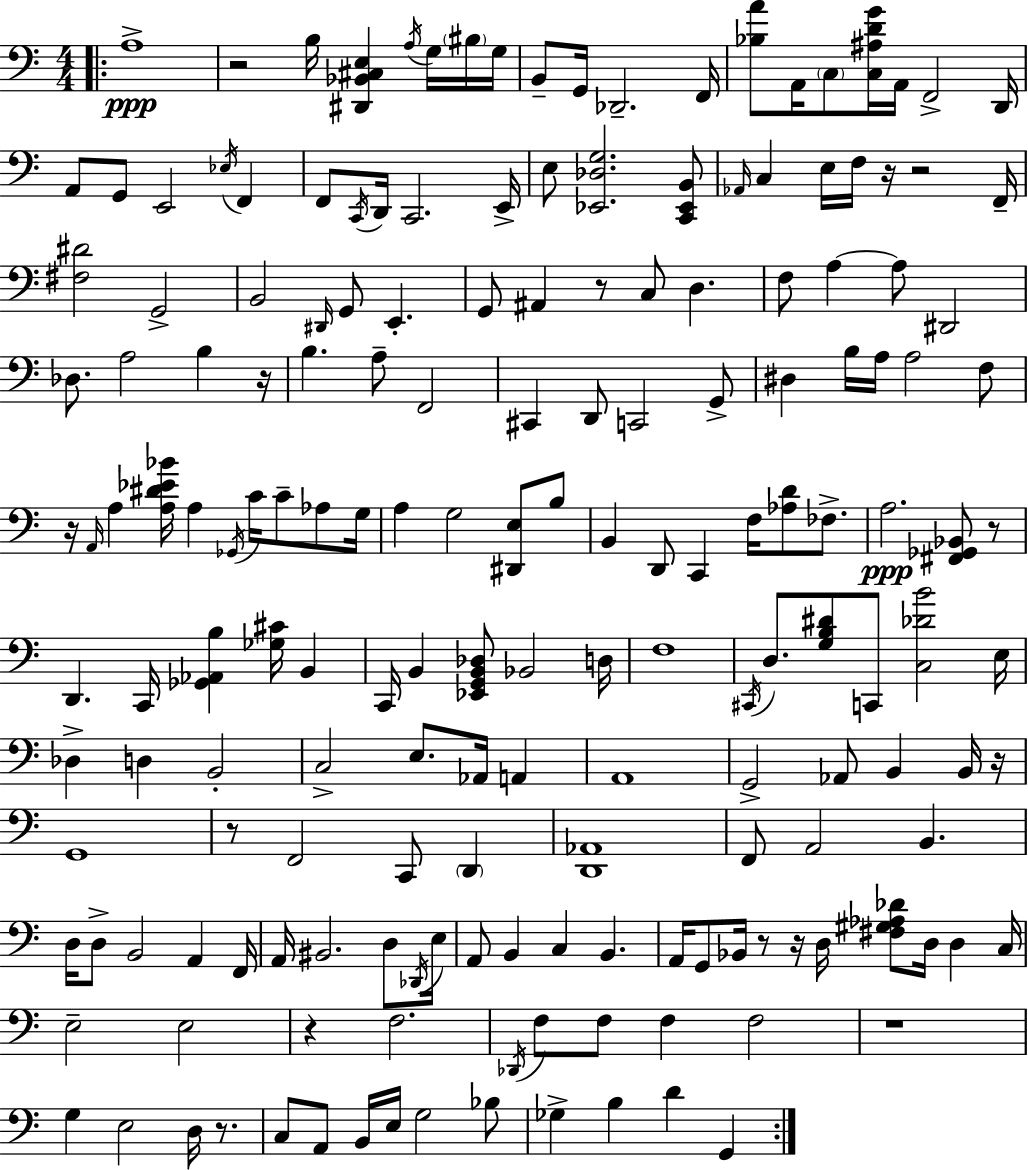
A3/w R/h B3/s [D#2,Bb2,C#3,E3]/q {A3/s} G3/s B#3/s G3/s B2/e G2/s Db2/h. F2/s [Bb3,A4]/e A2/s C3/e [C3,A#3,D4,G4]/s A2/s F2/h D2/s A2/e G2/e E2/h {Eb3/s} F2/q F2/e {C2/s} D2/s C2/h. E2/s E3/e [Eb2,Db3,G3]/h. [C2,Eb2,B2]/e {Ab2/s} C3/q E3/s F3/s R/s R/h F2/s [F#3,D#4]/h G2/h B2/h {D#2/s} G2/e E2/q. G2/e A#2/q R/e C3/e D3/q. F3/e A3/q A3/e D#2/h Db3/e. A3/h B3/q R/s B3/q. A3/e F2/h C#2/q D2/e C2/h G2/e D#3/q B3/s A3/s A3/h F3/e R/s {A2/s} A3/q [A3,D#4,Eb4,Bb4]/s A3/q {Gb2/s} C4/s C4/e Ab3/e G3/s A3/q G3/h [D#2,E3]/e B3/e B2/q D2/e C2/q F3/s [Ab3,D4]/e Fb3/e. A3/h. [F#2,Gb2,Bb2]/e R/e D2/q. C2/s [Gb2,Ab2,B3]/q [Gb3,C#4]/s B2/q C2/s B2/q [Eb2,G2,B2,Db3]/e Bb2/h D3/s F3/w {C#2/s} D3/e. [G3,B3,D#4]/e C2/e [C3,Db4,B4]/h E3/s Db3/q D3/q B2/h C3/h E3/e. Ab2/s A2/q A2/w G2/h Ab2/e B2/q B2/s R/s G2/w R/e F2/h C2/e D2/q [D2,Ab2]/w F2/e A2/h B2/q. D3/s D3/e B2/h A2/q F2/s A2/s B#2/h. D3/e {Db2/s} E3/s A2/e B2/q C3/q B2/q. A2/s G2/e Bb2/s R/e R/s D3/s [F#3,G#3,Ab3,Db4]/e D3/s D3/q C3/s E3/h E3/h R/q F3/h. {Db2/s} F3/e F3/e F3/q F3/h R/w G3/q E3/h D3/s R/e. C3/e A2/e B2/s E3/s G3/h Bb3/e Gb3/q B3/q D4/q G2/q